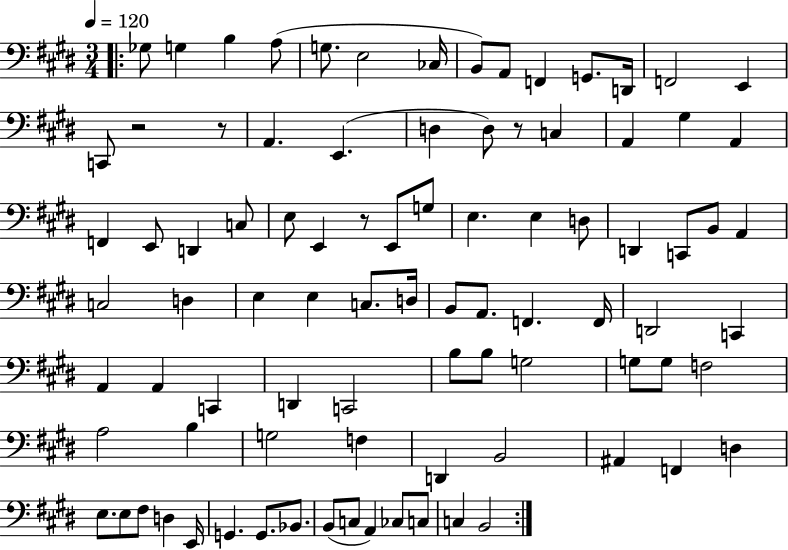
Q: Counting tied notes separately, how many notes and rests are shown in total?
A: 89